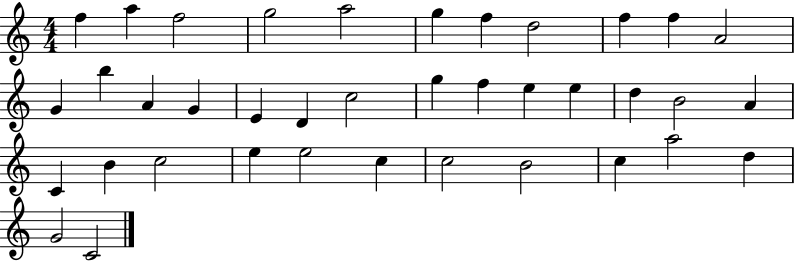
{
  \clef treble
  \numericTimeSignature
  \time 4/4
  \key c \major
  f''4 a''4 f''2 | g''2 a''2 | g''4 f''4 d''2 | f''4 f''4 a'2 | \break g'4 b''4 a'4 g'4 | e'4 d'4 c''2 | g''4 f''4 e''4 e''4 | d''4 b'2 a'4 | \break c'4 b'4 c''2 | e''4 e''2 c''4 | c''2 b'2 | c''4 a''2 d''4 | \break g'2 c'2 | \bar "|."
}